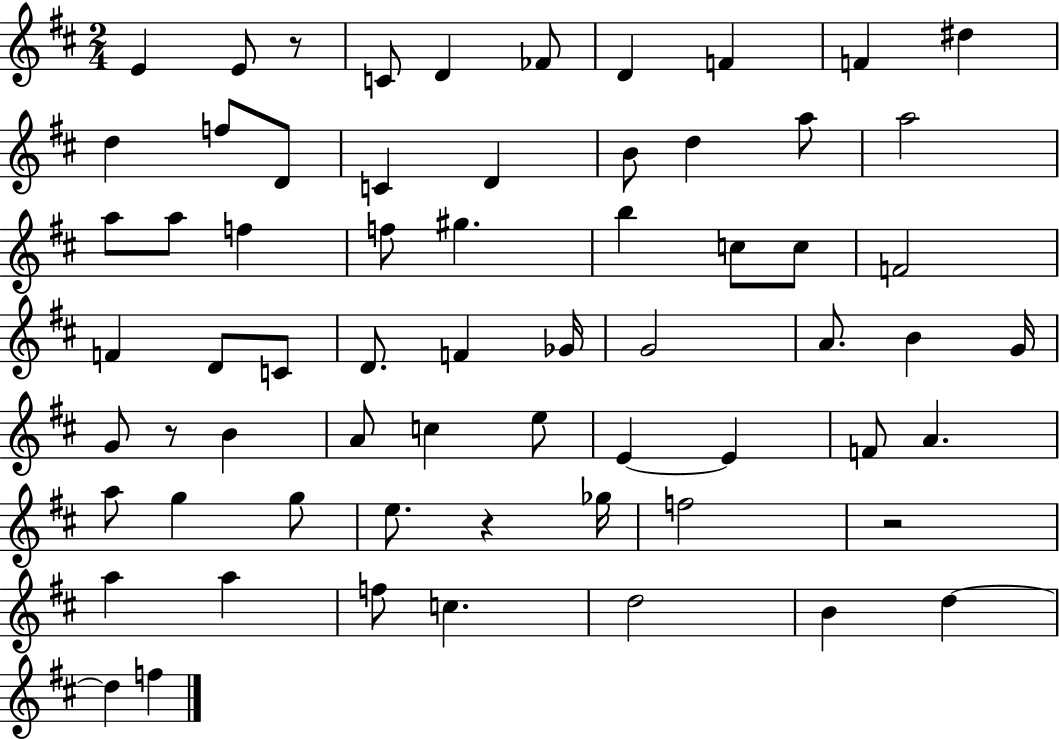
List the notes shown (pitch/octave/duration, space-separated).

E4/q E4/e R/e C4/e D4/q Fb4/e D4/q F4/q F4/q D#5/q D5/q F5/e D4/e C4/q D4/q B4/e D5/q A5/e A5/h A5/e A5/e F5/q F5/e G#5/q. B5/q C5/e C5/e F4/h F4/q D4/e C4/e D4/e. F4/q Gb4/s G4/h A4/e. B4/q G4/s G4/e R/e B4/q A4/e C5/q E5/e E4/q E4/q F4/e A4/q. A5/e G5/q G5/e E5/e. R/q Gb5/s F5/h R/h A5/q A5/q F5/e C5/q. D5/h B4/q D5/q D5/q F5/q